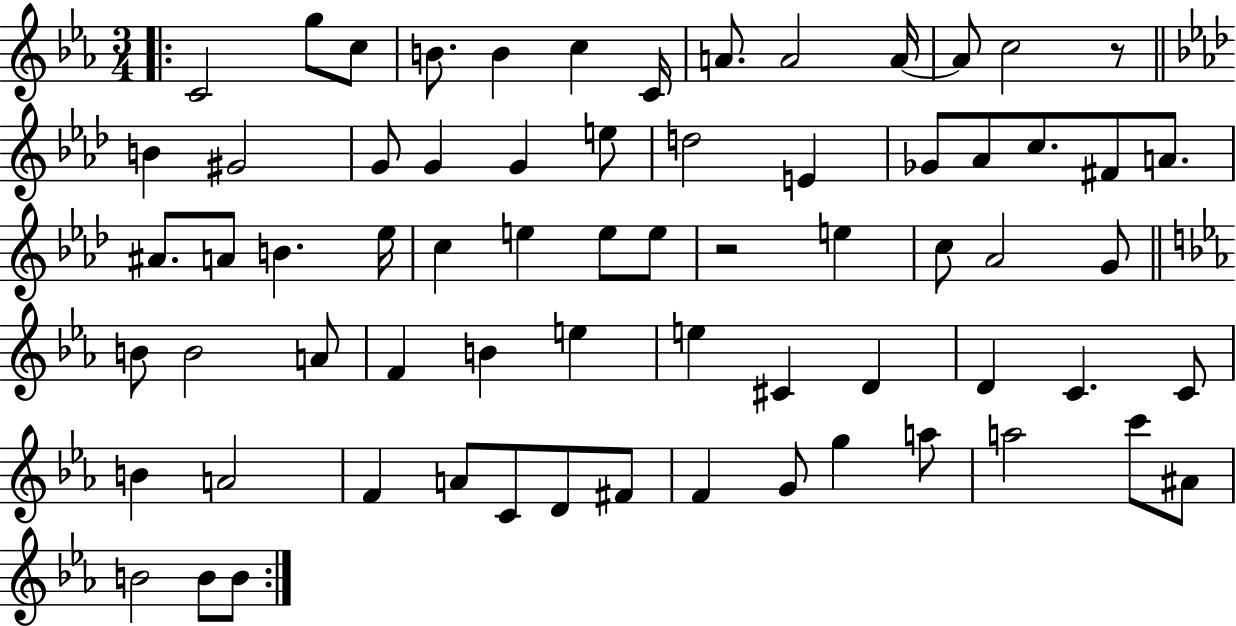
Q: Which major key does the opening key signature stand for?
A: Eb major